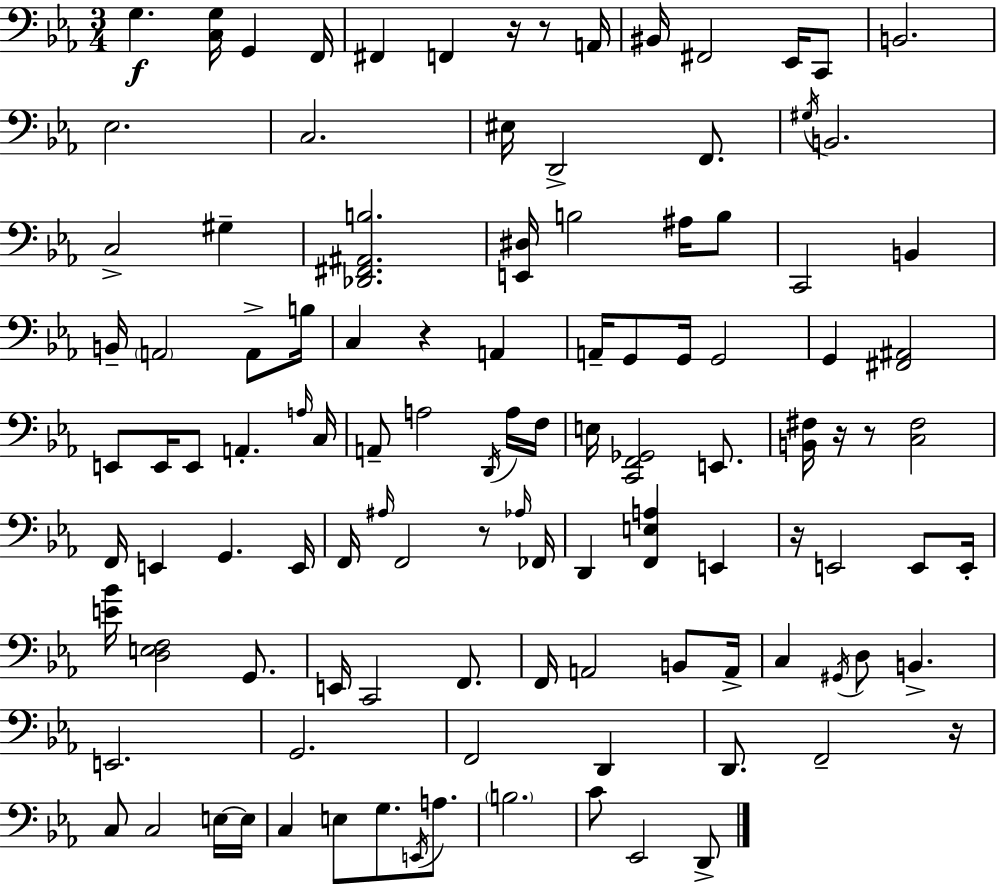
{
  \clef bass
  \numericTimeSignature
  \time 3/4
  \key ees \major
  g4.\f <c g>16 g,4 f,16 | fis,4 f,4 r16 r8 a,16 | bis,16 fis,2 ees,16 c,8 | b,2. | \break ees2. | c2. | eis16 d,2-> f,8. | \acciaccatura { gis16 } b,2. | \break c2-> gis4-- | <des, fis, ais, b>2. | <e, dis>16 b2 ais16 b8 | c,2 b,4 | \break b,16-- \parenthesize a,2 a,8-> b16 | c4 r4 a,4 | a,16-- g,8 g,16 g,2 | g,4 <fis, ais,>2 | \break e,8 e,16 e,8 a,4.-. \grace { a16 } c16 | a,8-- a2 \acciaccatura { d,16 } a16 f16 | e16 <c, f, ges,>2 e,8. | <b, fis>16 r16 r8 <c fis>2 | \break f,16 e,4 g,4. e,16 | f,16 \grace { ais16 } f,2 r8 \grace { aes16 } fes,16 | d,4 <f, e a>4 e,4 | r16 e,2 e,8 e,16-. | \break <e' bes'>16 <d e f>2 g,8. | e,16 c,2 f,8. | f,16 a,2 b,8 a,16-> | c4 \acciaccatura { gis,16 } d8 b,4.-> | \break e,2. | g,2. | f,2 d,4 | d,8. f,2-- r16 | \break c8 c2 e16~ e16 | c4 e8 g8. \acciaccatura { e,16 } a8. | \parenthesize b2. | c'8 ees,2 d,8-> | \break \bar "|."
}